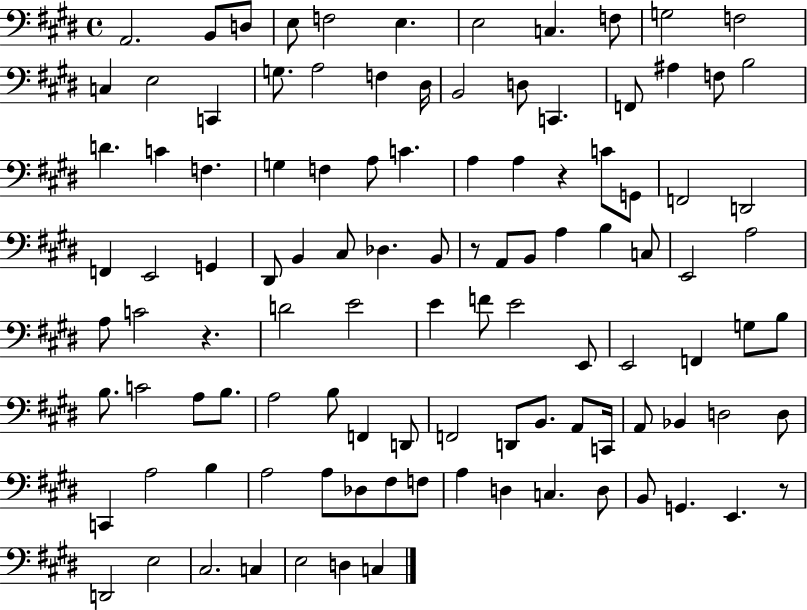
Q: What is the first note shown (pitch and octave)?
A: A2